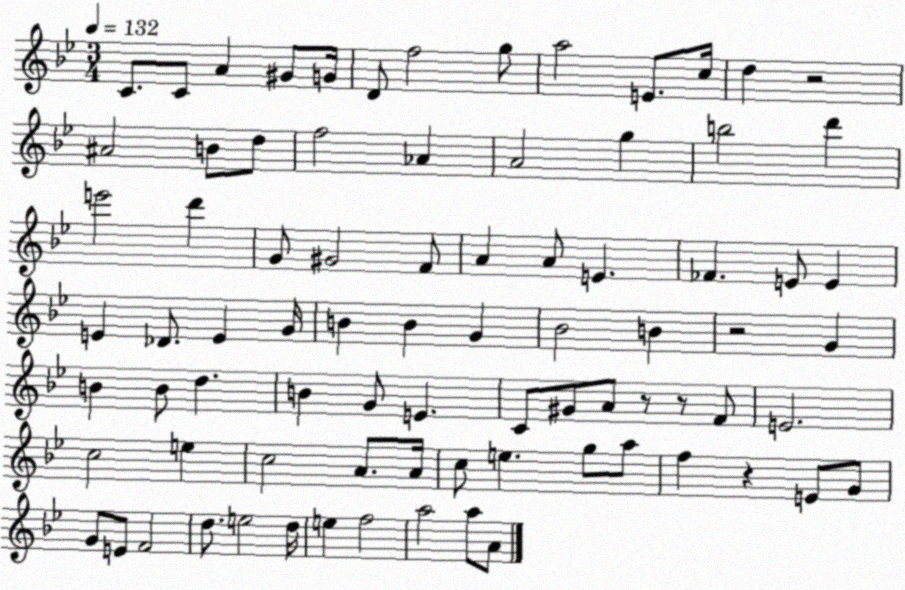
X:1
T:
M:3/4
L:1/8
Q:1/4=132
K:Bb
C3/2 C A2 ^G =G/2 | D f4 g | a4 =E3/2 c/2 | d2 z4 |
^A4 =B d | f4 _A2 | A4 g2 | =b4 d'2 |
=e'4 d'2 | G ^G4 F | A2 A =E3 | _F3 =E =E2 |
=E2 _D3/2 =E2 G/2 | =B2 =B2 G2 | B4 =B2 | z4 G2 |
=B2 =B d3 | =B2 G =E3 | C ^G A z z F | =E6 |
c4 =e2 | c4 A3/2 A/2 | c =e3 g a | f2 z2 =E G |
G =E F4 | d3/2 =e4 d/2 | =e2 f4 | a4 a A |]